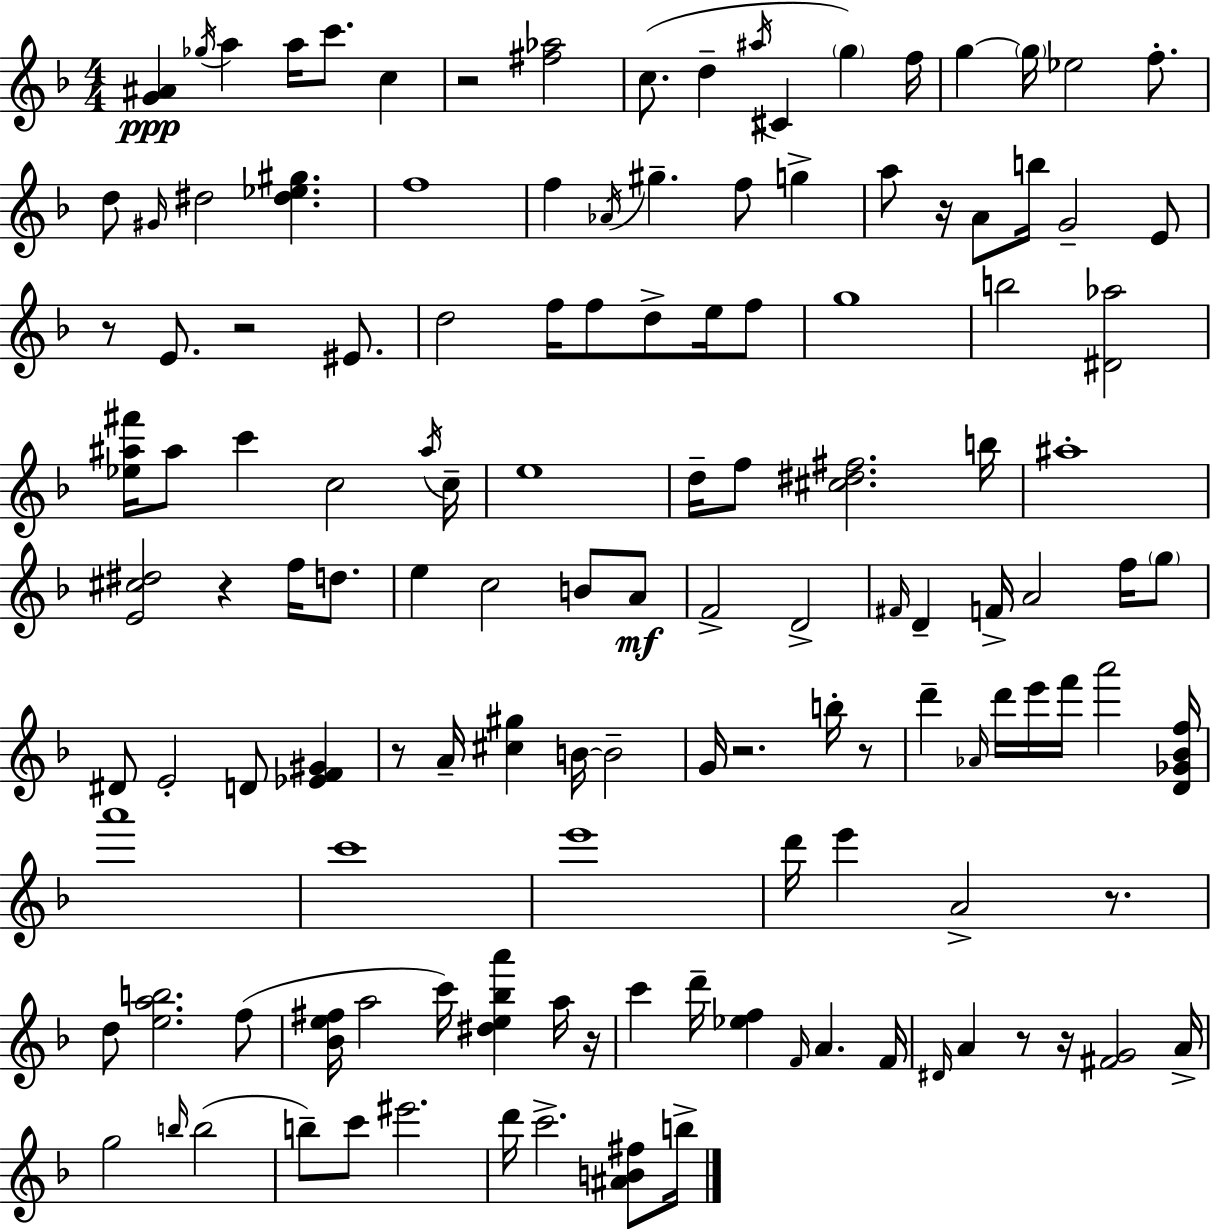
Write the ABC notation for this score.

X:1
T:
M:4/4
L:1/8
K:F
!ppp![G^A]2 {/_g/2} =a2 =a/2 c'3/2 c2 | z4 [^f_a]4 | (c3/2 !tenuto!d2 {/^a/2} ^C2 g2) f/2 | g2- g/2 _e4 .f3/2 |
d {^G/2} ^d4 [^d_e^g]3 | f8 | f2 {/_A/2} !tenuto!^g3 f !accent!=g2 | a z/2 A =b/2 !tenuto!G4 E |
z E3/2 z4 ^E3/2 | d4 f/2 f !accent!d e/2 f | g8 | =b4 [^D_a]4 |
[_e^a^f']/2 ^a c'2 c4 {/^a/2} !tenuto!c/2 | e8 | !tenuto!d/2 f [^c^d^f]6 =b/2 | .^a8 |
[E^c^d]4 z2 f/2 =d3/2 | e2 c4 =B !mf!A | !accent!F4 !accent!D4 | {^F/2} !tenuto!D2 !accent!=F/2 A4 =f/2 g |
^D .E4 =D [_EF^G]2 | z !tenuto!A/2 [^c^g]2 =B/2- !tenuto!=B4 | G/2 z6 .=b/2 z | !tenuto!d'2 {_A/2} d'/2 e'/2 f'/2 =a'4 [D_GBf]/2 |
a'8 | c'8 | e'8 | d'/2 e'2 !accent!A4 z3/2 |
d [ea=b]6 (f | [Be^f]/2 a4 c'/2) [^deba']2 a/2 z/2 | c'2 !tenuto!d'/2 [_ef]2 {F/2} A3 F/2 | {^D/2} A2 z z/2 [^FG]4 !accent!A/2 |
g4 {=b/2} (=b4 | !tenuto!=b) c' ^e'6 | d'/2 !accent!c'6 [^A=B^f] !accent!=b/2 |]